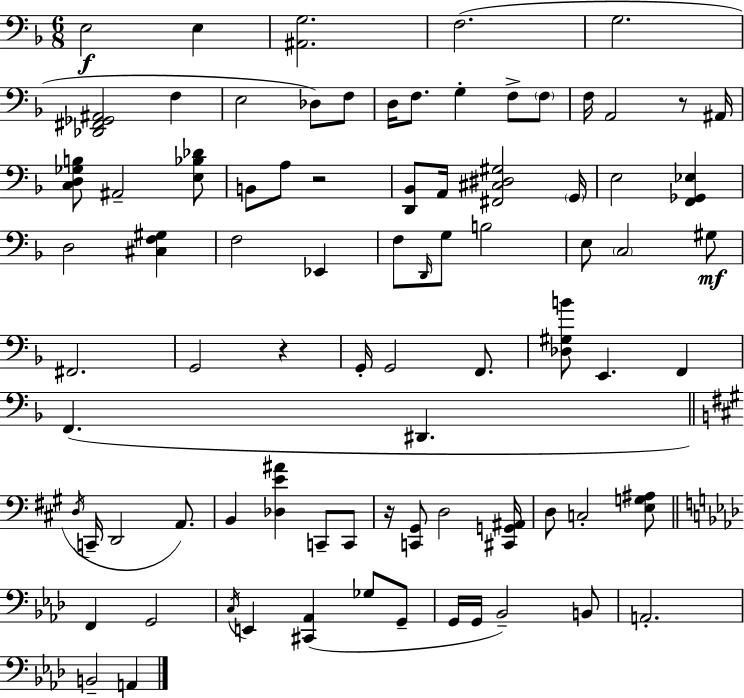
X:1
T:
M:6/8
L:1/8
K:F clef=bass
!f!E,4 E,2 | [^A,,G,]6 | (F,6 | G,6 |
[_D,,^F,,_G,,^A,,]4 =F,2 | E,4 _D,) F, | D,/2 F,3/2 .G,2 !accent!F, F, | F,/2 A,,4 z ^A,,/2 |
[C,D,_G,=B,] !tenuto!^A,,4 [E,_B,_D] | =B,, A, z4 | [D,,B,,] A,,/2 [^F,,^C,^D,^G,]4 =G,,/2 | E,4 [F,,_G,,_E,]2 |
D,4 [^C,F,^G,]2 | F,4 _E,,2 | F, {D,,/2} G, =B,4 | E, C,4 !mf!^G, |
^F,,6 | G,,4 z2 | .G,,/2 G,,4 F,,3/2 | [_D,^G,=B] E,,3 F,,2 |
(F,,3 ^D,,3 ||
K:A clef=bass
{/D,/2} !tenuto!=C,,/2 D,,4 A,,3/2) | B,,2 [_D,E^A]2 !tenuto!=C,, =C,, | z/2 [=C,,G,,] D,4 [^C,,=G,,^A,,]/2 | D, .=C,4 [E,=G,^A,] ||
K:Ab clef=bass
F,,2 G,,4 | {/C,/2} =E,,2 ([^C,,A,,]2 _G, !tenuto!=G,, | G,,/2 G,,/2 !tenuto!B,,4) =B,, | .=A,,6 |
!tenuto!=B,,4 =A,,2 |]